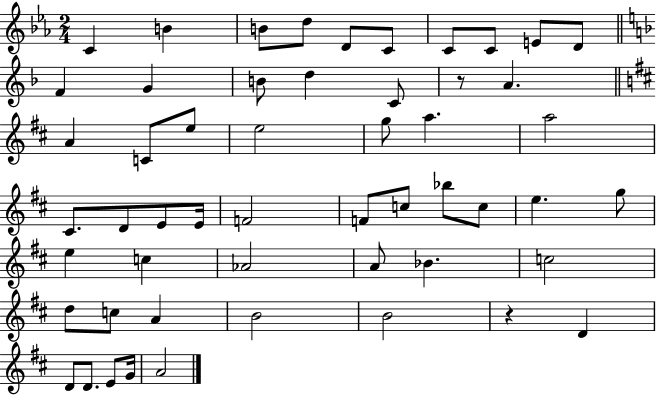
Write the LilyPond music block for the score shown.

{
  \clef treble
  \numericTimeSignature
  \time 2/4
  \key ees \major
  c'4 b'4 | b'8 d''8 d'8 c'8 | c'8 c'8 e'8 d'8 | \bar "||" \break \key f \major f'4 g'4 | b'8 d''4 c'8 | r8 a'4. | \bar "||" \break \key b \minor a'4 c'8 e''8 | e''2 | g''8 a''4. | a''2 | \break cis'8. d'8 e'8 e'16 | f'2 | f'8 c''8 bes''8 c''8 | e''4. g''8 | \break e''4 c''4 | aes'2 | a'8 bes'4. | c''2 | \break d''8 c''8 a'4 | b'2 | b'2 | r4 d'4 | \break d'8 d'8. e'8 g'16 | a'2 | \bar "|."
}